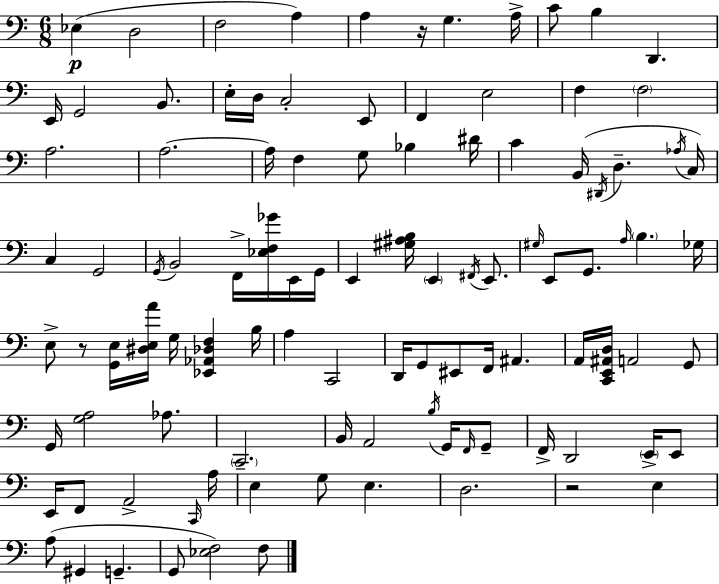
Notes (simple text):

Eb3/q D3/h F3/h A3/q A3/q R/s G3/q. A3/s C4/e B3/q D2/q. E2/s G2/h B2/e. E3/s D3/s C3/h E2/e F2/q E3/h F3/q F3/h A3/h. A3/h. A3/s F3/q G3/e Bb3/q D#4/s C4/q B2/s {D#2/s} D3/q. {Ab3/s} C3/s C3/q G2/h {G2/s} B2/h F2/s [Eb3,F3,Gb4]/s E2/s G2/s E2/q [G#3,A#3,B3]/s E2/q {F#2/s} E2/e. {G#3/s} E2/e G2/e. {A3/s} B3/q. Gb3/s E3/e R/e [G2,E3]/s [D#3,E3,A4]/s G3/s [Eb2,Ab2,Db3,F3]/q B3/s A3/q C2/h D2/s G2/e E#2/e F2/s A#2/q. A2/s [C2,E2,A#2,D3]/s A2/h G2/e G2/s [G3,A3]/h Ab3/e. C2/h. B2/s A2/h {B3/s} G2/s {F2/s} G2/e F2/s D2/h E2/s E2/e E2/s F2/e A2/h {C2/s} A3/s E3/q G3/e E3/q. D3/h. R/h E3/q A3/e G#2/q G2/q. G2/e [Eb3,F3]/h F3/e